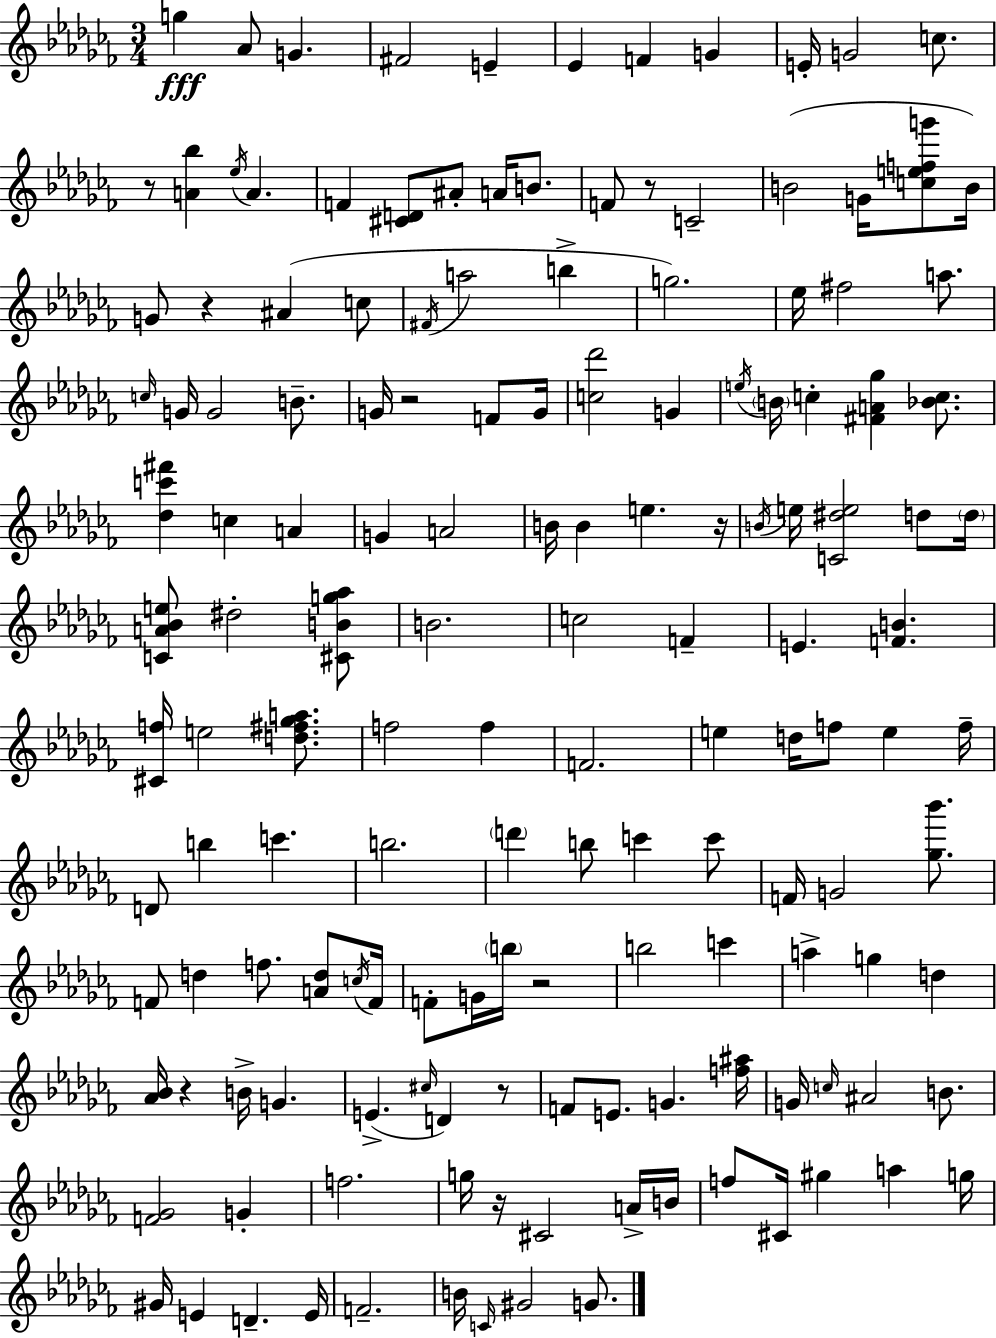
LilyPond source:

{
  \clef treble
  \numericTimeSignature
  \time 3/4
  \key aes \minor
  g''4\fff aes'8 g'4. | fis'2 e'4-- | ees'4 f'4 g'4 | e'16-. g'2 c''8. | \break r8 <a' bes''>4 \acciaccatura { ees''16 } a'4. | f'4 <cis' d'>8 ais'8-. a'16 b'8. | f'8 r8 c'2-- | b'2( g'16 <c'' e'' f'' g'''>8 b'16) | \break g'8 r4 ais'4( c''8 | \acciaccatura { fis'16 } a''2 b''4-> | g''2.) | ees''16 fis''2 a''8. | \break \grace { c''16 } g'16 g'2 b'8.-- | g'16 r2 f'8 g'16 | <c'' des'''>2 g'4 | \acciaccatura { e''16 } \parenthesize b'16 c''4-. <fis' a' ges''>4 <bes' c''>8. | \break <des'' c''' fis'''>4 c''4 a'4 | g'4 a'2 | b'16 b'4 e''4. r16 | \acciaccatura { b'16 } e''16 <c' dis'' e''>2 d''8 \parenthesize d''16 | \break <c' a' bes' e''>8 dis''2-. <cis' b' g'' aes''>8 | b'2. | c''2 f'4-- | e'4. <f' b'>4. | \break <cis' f''>16 e''2 <d'' fis'' ges'' a''>8. | f''2 f''4 | f'2. | e''4 d''16 f''8 e''4 f''16-- | \break d'8 b''4 c'''4. | b''2. | \parenthesize d'''4 b''8 c'''4 c'''8 | f'16 g'2 <ges'' bes'''>8. | \break f'8 d''4 f''8. <a' d''>8 \acciaccatura { c''16 } f'16 | f'8-. g'16 \parenthesize b''16 r2 | b''2 c'''4 | a''4-> g''4 d''4 | \break <aes' bes'>16 r4 b'16-> g'4. | e'4.->( \grace { cis''16 } d'4) r8 | f'8 e'8. g'4. <f'' ais''>16 | g'16 \grace { c''16 } ais'2 b'8. | \break <f' ges'>2 g'4-. | f''2. | g''16 r16 cis'2 a'16-> b'16 | f''8 cis'16 gis''4 a''4 g''16 | \break gis'16 e'4 d'4.-- e'16 | f'2.-- | b'16 \grace { c'16 } gis'2 g'8. | \bar "|."
}